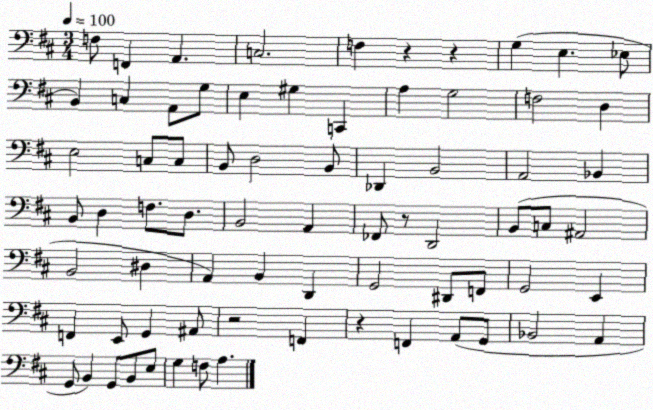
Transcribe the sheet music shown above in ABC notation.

X:1
T:
M:3/4
L:1/8
Q:1/4=100
K:D clef=bass
=F, =F,,2 A,,3 | =C,6 | =F,2 z2 z2 | (G,2 E,3 _E, |
B,,2) =C,2 A,, G, | E,2 ^G,2 =C,,2 | A,2 G,4 | =F,4 D,2 |
E,4 =C, =C, | B,, D,4 B,, | _D,,2 B,,4 | A,,4 _B,,2 |
B,, D,2 =F,3/2 D,3/2 | B,,4 A,,2 | _F,, z D,,4 | (B,, =C, ^A,,4 |
B,,4 ^D,2 | A,,2) B,,2 D,,2 | G,,4 ^D,, =F,, | G,,4 E,,2 |
=F,,2 E,, G,,2 ^A,, | z4 =F,,2 | z2 =F,,2 (A,, G,, | _B,,4 A,,2 |
G,, B,,2) G,, B,, E, | G,2 =F, A,3 |]